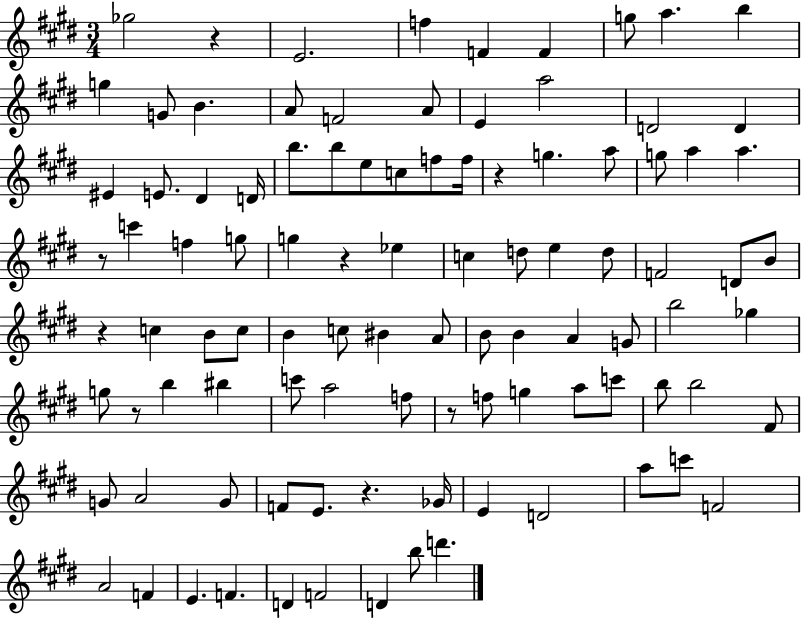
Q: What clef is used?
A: treble